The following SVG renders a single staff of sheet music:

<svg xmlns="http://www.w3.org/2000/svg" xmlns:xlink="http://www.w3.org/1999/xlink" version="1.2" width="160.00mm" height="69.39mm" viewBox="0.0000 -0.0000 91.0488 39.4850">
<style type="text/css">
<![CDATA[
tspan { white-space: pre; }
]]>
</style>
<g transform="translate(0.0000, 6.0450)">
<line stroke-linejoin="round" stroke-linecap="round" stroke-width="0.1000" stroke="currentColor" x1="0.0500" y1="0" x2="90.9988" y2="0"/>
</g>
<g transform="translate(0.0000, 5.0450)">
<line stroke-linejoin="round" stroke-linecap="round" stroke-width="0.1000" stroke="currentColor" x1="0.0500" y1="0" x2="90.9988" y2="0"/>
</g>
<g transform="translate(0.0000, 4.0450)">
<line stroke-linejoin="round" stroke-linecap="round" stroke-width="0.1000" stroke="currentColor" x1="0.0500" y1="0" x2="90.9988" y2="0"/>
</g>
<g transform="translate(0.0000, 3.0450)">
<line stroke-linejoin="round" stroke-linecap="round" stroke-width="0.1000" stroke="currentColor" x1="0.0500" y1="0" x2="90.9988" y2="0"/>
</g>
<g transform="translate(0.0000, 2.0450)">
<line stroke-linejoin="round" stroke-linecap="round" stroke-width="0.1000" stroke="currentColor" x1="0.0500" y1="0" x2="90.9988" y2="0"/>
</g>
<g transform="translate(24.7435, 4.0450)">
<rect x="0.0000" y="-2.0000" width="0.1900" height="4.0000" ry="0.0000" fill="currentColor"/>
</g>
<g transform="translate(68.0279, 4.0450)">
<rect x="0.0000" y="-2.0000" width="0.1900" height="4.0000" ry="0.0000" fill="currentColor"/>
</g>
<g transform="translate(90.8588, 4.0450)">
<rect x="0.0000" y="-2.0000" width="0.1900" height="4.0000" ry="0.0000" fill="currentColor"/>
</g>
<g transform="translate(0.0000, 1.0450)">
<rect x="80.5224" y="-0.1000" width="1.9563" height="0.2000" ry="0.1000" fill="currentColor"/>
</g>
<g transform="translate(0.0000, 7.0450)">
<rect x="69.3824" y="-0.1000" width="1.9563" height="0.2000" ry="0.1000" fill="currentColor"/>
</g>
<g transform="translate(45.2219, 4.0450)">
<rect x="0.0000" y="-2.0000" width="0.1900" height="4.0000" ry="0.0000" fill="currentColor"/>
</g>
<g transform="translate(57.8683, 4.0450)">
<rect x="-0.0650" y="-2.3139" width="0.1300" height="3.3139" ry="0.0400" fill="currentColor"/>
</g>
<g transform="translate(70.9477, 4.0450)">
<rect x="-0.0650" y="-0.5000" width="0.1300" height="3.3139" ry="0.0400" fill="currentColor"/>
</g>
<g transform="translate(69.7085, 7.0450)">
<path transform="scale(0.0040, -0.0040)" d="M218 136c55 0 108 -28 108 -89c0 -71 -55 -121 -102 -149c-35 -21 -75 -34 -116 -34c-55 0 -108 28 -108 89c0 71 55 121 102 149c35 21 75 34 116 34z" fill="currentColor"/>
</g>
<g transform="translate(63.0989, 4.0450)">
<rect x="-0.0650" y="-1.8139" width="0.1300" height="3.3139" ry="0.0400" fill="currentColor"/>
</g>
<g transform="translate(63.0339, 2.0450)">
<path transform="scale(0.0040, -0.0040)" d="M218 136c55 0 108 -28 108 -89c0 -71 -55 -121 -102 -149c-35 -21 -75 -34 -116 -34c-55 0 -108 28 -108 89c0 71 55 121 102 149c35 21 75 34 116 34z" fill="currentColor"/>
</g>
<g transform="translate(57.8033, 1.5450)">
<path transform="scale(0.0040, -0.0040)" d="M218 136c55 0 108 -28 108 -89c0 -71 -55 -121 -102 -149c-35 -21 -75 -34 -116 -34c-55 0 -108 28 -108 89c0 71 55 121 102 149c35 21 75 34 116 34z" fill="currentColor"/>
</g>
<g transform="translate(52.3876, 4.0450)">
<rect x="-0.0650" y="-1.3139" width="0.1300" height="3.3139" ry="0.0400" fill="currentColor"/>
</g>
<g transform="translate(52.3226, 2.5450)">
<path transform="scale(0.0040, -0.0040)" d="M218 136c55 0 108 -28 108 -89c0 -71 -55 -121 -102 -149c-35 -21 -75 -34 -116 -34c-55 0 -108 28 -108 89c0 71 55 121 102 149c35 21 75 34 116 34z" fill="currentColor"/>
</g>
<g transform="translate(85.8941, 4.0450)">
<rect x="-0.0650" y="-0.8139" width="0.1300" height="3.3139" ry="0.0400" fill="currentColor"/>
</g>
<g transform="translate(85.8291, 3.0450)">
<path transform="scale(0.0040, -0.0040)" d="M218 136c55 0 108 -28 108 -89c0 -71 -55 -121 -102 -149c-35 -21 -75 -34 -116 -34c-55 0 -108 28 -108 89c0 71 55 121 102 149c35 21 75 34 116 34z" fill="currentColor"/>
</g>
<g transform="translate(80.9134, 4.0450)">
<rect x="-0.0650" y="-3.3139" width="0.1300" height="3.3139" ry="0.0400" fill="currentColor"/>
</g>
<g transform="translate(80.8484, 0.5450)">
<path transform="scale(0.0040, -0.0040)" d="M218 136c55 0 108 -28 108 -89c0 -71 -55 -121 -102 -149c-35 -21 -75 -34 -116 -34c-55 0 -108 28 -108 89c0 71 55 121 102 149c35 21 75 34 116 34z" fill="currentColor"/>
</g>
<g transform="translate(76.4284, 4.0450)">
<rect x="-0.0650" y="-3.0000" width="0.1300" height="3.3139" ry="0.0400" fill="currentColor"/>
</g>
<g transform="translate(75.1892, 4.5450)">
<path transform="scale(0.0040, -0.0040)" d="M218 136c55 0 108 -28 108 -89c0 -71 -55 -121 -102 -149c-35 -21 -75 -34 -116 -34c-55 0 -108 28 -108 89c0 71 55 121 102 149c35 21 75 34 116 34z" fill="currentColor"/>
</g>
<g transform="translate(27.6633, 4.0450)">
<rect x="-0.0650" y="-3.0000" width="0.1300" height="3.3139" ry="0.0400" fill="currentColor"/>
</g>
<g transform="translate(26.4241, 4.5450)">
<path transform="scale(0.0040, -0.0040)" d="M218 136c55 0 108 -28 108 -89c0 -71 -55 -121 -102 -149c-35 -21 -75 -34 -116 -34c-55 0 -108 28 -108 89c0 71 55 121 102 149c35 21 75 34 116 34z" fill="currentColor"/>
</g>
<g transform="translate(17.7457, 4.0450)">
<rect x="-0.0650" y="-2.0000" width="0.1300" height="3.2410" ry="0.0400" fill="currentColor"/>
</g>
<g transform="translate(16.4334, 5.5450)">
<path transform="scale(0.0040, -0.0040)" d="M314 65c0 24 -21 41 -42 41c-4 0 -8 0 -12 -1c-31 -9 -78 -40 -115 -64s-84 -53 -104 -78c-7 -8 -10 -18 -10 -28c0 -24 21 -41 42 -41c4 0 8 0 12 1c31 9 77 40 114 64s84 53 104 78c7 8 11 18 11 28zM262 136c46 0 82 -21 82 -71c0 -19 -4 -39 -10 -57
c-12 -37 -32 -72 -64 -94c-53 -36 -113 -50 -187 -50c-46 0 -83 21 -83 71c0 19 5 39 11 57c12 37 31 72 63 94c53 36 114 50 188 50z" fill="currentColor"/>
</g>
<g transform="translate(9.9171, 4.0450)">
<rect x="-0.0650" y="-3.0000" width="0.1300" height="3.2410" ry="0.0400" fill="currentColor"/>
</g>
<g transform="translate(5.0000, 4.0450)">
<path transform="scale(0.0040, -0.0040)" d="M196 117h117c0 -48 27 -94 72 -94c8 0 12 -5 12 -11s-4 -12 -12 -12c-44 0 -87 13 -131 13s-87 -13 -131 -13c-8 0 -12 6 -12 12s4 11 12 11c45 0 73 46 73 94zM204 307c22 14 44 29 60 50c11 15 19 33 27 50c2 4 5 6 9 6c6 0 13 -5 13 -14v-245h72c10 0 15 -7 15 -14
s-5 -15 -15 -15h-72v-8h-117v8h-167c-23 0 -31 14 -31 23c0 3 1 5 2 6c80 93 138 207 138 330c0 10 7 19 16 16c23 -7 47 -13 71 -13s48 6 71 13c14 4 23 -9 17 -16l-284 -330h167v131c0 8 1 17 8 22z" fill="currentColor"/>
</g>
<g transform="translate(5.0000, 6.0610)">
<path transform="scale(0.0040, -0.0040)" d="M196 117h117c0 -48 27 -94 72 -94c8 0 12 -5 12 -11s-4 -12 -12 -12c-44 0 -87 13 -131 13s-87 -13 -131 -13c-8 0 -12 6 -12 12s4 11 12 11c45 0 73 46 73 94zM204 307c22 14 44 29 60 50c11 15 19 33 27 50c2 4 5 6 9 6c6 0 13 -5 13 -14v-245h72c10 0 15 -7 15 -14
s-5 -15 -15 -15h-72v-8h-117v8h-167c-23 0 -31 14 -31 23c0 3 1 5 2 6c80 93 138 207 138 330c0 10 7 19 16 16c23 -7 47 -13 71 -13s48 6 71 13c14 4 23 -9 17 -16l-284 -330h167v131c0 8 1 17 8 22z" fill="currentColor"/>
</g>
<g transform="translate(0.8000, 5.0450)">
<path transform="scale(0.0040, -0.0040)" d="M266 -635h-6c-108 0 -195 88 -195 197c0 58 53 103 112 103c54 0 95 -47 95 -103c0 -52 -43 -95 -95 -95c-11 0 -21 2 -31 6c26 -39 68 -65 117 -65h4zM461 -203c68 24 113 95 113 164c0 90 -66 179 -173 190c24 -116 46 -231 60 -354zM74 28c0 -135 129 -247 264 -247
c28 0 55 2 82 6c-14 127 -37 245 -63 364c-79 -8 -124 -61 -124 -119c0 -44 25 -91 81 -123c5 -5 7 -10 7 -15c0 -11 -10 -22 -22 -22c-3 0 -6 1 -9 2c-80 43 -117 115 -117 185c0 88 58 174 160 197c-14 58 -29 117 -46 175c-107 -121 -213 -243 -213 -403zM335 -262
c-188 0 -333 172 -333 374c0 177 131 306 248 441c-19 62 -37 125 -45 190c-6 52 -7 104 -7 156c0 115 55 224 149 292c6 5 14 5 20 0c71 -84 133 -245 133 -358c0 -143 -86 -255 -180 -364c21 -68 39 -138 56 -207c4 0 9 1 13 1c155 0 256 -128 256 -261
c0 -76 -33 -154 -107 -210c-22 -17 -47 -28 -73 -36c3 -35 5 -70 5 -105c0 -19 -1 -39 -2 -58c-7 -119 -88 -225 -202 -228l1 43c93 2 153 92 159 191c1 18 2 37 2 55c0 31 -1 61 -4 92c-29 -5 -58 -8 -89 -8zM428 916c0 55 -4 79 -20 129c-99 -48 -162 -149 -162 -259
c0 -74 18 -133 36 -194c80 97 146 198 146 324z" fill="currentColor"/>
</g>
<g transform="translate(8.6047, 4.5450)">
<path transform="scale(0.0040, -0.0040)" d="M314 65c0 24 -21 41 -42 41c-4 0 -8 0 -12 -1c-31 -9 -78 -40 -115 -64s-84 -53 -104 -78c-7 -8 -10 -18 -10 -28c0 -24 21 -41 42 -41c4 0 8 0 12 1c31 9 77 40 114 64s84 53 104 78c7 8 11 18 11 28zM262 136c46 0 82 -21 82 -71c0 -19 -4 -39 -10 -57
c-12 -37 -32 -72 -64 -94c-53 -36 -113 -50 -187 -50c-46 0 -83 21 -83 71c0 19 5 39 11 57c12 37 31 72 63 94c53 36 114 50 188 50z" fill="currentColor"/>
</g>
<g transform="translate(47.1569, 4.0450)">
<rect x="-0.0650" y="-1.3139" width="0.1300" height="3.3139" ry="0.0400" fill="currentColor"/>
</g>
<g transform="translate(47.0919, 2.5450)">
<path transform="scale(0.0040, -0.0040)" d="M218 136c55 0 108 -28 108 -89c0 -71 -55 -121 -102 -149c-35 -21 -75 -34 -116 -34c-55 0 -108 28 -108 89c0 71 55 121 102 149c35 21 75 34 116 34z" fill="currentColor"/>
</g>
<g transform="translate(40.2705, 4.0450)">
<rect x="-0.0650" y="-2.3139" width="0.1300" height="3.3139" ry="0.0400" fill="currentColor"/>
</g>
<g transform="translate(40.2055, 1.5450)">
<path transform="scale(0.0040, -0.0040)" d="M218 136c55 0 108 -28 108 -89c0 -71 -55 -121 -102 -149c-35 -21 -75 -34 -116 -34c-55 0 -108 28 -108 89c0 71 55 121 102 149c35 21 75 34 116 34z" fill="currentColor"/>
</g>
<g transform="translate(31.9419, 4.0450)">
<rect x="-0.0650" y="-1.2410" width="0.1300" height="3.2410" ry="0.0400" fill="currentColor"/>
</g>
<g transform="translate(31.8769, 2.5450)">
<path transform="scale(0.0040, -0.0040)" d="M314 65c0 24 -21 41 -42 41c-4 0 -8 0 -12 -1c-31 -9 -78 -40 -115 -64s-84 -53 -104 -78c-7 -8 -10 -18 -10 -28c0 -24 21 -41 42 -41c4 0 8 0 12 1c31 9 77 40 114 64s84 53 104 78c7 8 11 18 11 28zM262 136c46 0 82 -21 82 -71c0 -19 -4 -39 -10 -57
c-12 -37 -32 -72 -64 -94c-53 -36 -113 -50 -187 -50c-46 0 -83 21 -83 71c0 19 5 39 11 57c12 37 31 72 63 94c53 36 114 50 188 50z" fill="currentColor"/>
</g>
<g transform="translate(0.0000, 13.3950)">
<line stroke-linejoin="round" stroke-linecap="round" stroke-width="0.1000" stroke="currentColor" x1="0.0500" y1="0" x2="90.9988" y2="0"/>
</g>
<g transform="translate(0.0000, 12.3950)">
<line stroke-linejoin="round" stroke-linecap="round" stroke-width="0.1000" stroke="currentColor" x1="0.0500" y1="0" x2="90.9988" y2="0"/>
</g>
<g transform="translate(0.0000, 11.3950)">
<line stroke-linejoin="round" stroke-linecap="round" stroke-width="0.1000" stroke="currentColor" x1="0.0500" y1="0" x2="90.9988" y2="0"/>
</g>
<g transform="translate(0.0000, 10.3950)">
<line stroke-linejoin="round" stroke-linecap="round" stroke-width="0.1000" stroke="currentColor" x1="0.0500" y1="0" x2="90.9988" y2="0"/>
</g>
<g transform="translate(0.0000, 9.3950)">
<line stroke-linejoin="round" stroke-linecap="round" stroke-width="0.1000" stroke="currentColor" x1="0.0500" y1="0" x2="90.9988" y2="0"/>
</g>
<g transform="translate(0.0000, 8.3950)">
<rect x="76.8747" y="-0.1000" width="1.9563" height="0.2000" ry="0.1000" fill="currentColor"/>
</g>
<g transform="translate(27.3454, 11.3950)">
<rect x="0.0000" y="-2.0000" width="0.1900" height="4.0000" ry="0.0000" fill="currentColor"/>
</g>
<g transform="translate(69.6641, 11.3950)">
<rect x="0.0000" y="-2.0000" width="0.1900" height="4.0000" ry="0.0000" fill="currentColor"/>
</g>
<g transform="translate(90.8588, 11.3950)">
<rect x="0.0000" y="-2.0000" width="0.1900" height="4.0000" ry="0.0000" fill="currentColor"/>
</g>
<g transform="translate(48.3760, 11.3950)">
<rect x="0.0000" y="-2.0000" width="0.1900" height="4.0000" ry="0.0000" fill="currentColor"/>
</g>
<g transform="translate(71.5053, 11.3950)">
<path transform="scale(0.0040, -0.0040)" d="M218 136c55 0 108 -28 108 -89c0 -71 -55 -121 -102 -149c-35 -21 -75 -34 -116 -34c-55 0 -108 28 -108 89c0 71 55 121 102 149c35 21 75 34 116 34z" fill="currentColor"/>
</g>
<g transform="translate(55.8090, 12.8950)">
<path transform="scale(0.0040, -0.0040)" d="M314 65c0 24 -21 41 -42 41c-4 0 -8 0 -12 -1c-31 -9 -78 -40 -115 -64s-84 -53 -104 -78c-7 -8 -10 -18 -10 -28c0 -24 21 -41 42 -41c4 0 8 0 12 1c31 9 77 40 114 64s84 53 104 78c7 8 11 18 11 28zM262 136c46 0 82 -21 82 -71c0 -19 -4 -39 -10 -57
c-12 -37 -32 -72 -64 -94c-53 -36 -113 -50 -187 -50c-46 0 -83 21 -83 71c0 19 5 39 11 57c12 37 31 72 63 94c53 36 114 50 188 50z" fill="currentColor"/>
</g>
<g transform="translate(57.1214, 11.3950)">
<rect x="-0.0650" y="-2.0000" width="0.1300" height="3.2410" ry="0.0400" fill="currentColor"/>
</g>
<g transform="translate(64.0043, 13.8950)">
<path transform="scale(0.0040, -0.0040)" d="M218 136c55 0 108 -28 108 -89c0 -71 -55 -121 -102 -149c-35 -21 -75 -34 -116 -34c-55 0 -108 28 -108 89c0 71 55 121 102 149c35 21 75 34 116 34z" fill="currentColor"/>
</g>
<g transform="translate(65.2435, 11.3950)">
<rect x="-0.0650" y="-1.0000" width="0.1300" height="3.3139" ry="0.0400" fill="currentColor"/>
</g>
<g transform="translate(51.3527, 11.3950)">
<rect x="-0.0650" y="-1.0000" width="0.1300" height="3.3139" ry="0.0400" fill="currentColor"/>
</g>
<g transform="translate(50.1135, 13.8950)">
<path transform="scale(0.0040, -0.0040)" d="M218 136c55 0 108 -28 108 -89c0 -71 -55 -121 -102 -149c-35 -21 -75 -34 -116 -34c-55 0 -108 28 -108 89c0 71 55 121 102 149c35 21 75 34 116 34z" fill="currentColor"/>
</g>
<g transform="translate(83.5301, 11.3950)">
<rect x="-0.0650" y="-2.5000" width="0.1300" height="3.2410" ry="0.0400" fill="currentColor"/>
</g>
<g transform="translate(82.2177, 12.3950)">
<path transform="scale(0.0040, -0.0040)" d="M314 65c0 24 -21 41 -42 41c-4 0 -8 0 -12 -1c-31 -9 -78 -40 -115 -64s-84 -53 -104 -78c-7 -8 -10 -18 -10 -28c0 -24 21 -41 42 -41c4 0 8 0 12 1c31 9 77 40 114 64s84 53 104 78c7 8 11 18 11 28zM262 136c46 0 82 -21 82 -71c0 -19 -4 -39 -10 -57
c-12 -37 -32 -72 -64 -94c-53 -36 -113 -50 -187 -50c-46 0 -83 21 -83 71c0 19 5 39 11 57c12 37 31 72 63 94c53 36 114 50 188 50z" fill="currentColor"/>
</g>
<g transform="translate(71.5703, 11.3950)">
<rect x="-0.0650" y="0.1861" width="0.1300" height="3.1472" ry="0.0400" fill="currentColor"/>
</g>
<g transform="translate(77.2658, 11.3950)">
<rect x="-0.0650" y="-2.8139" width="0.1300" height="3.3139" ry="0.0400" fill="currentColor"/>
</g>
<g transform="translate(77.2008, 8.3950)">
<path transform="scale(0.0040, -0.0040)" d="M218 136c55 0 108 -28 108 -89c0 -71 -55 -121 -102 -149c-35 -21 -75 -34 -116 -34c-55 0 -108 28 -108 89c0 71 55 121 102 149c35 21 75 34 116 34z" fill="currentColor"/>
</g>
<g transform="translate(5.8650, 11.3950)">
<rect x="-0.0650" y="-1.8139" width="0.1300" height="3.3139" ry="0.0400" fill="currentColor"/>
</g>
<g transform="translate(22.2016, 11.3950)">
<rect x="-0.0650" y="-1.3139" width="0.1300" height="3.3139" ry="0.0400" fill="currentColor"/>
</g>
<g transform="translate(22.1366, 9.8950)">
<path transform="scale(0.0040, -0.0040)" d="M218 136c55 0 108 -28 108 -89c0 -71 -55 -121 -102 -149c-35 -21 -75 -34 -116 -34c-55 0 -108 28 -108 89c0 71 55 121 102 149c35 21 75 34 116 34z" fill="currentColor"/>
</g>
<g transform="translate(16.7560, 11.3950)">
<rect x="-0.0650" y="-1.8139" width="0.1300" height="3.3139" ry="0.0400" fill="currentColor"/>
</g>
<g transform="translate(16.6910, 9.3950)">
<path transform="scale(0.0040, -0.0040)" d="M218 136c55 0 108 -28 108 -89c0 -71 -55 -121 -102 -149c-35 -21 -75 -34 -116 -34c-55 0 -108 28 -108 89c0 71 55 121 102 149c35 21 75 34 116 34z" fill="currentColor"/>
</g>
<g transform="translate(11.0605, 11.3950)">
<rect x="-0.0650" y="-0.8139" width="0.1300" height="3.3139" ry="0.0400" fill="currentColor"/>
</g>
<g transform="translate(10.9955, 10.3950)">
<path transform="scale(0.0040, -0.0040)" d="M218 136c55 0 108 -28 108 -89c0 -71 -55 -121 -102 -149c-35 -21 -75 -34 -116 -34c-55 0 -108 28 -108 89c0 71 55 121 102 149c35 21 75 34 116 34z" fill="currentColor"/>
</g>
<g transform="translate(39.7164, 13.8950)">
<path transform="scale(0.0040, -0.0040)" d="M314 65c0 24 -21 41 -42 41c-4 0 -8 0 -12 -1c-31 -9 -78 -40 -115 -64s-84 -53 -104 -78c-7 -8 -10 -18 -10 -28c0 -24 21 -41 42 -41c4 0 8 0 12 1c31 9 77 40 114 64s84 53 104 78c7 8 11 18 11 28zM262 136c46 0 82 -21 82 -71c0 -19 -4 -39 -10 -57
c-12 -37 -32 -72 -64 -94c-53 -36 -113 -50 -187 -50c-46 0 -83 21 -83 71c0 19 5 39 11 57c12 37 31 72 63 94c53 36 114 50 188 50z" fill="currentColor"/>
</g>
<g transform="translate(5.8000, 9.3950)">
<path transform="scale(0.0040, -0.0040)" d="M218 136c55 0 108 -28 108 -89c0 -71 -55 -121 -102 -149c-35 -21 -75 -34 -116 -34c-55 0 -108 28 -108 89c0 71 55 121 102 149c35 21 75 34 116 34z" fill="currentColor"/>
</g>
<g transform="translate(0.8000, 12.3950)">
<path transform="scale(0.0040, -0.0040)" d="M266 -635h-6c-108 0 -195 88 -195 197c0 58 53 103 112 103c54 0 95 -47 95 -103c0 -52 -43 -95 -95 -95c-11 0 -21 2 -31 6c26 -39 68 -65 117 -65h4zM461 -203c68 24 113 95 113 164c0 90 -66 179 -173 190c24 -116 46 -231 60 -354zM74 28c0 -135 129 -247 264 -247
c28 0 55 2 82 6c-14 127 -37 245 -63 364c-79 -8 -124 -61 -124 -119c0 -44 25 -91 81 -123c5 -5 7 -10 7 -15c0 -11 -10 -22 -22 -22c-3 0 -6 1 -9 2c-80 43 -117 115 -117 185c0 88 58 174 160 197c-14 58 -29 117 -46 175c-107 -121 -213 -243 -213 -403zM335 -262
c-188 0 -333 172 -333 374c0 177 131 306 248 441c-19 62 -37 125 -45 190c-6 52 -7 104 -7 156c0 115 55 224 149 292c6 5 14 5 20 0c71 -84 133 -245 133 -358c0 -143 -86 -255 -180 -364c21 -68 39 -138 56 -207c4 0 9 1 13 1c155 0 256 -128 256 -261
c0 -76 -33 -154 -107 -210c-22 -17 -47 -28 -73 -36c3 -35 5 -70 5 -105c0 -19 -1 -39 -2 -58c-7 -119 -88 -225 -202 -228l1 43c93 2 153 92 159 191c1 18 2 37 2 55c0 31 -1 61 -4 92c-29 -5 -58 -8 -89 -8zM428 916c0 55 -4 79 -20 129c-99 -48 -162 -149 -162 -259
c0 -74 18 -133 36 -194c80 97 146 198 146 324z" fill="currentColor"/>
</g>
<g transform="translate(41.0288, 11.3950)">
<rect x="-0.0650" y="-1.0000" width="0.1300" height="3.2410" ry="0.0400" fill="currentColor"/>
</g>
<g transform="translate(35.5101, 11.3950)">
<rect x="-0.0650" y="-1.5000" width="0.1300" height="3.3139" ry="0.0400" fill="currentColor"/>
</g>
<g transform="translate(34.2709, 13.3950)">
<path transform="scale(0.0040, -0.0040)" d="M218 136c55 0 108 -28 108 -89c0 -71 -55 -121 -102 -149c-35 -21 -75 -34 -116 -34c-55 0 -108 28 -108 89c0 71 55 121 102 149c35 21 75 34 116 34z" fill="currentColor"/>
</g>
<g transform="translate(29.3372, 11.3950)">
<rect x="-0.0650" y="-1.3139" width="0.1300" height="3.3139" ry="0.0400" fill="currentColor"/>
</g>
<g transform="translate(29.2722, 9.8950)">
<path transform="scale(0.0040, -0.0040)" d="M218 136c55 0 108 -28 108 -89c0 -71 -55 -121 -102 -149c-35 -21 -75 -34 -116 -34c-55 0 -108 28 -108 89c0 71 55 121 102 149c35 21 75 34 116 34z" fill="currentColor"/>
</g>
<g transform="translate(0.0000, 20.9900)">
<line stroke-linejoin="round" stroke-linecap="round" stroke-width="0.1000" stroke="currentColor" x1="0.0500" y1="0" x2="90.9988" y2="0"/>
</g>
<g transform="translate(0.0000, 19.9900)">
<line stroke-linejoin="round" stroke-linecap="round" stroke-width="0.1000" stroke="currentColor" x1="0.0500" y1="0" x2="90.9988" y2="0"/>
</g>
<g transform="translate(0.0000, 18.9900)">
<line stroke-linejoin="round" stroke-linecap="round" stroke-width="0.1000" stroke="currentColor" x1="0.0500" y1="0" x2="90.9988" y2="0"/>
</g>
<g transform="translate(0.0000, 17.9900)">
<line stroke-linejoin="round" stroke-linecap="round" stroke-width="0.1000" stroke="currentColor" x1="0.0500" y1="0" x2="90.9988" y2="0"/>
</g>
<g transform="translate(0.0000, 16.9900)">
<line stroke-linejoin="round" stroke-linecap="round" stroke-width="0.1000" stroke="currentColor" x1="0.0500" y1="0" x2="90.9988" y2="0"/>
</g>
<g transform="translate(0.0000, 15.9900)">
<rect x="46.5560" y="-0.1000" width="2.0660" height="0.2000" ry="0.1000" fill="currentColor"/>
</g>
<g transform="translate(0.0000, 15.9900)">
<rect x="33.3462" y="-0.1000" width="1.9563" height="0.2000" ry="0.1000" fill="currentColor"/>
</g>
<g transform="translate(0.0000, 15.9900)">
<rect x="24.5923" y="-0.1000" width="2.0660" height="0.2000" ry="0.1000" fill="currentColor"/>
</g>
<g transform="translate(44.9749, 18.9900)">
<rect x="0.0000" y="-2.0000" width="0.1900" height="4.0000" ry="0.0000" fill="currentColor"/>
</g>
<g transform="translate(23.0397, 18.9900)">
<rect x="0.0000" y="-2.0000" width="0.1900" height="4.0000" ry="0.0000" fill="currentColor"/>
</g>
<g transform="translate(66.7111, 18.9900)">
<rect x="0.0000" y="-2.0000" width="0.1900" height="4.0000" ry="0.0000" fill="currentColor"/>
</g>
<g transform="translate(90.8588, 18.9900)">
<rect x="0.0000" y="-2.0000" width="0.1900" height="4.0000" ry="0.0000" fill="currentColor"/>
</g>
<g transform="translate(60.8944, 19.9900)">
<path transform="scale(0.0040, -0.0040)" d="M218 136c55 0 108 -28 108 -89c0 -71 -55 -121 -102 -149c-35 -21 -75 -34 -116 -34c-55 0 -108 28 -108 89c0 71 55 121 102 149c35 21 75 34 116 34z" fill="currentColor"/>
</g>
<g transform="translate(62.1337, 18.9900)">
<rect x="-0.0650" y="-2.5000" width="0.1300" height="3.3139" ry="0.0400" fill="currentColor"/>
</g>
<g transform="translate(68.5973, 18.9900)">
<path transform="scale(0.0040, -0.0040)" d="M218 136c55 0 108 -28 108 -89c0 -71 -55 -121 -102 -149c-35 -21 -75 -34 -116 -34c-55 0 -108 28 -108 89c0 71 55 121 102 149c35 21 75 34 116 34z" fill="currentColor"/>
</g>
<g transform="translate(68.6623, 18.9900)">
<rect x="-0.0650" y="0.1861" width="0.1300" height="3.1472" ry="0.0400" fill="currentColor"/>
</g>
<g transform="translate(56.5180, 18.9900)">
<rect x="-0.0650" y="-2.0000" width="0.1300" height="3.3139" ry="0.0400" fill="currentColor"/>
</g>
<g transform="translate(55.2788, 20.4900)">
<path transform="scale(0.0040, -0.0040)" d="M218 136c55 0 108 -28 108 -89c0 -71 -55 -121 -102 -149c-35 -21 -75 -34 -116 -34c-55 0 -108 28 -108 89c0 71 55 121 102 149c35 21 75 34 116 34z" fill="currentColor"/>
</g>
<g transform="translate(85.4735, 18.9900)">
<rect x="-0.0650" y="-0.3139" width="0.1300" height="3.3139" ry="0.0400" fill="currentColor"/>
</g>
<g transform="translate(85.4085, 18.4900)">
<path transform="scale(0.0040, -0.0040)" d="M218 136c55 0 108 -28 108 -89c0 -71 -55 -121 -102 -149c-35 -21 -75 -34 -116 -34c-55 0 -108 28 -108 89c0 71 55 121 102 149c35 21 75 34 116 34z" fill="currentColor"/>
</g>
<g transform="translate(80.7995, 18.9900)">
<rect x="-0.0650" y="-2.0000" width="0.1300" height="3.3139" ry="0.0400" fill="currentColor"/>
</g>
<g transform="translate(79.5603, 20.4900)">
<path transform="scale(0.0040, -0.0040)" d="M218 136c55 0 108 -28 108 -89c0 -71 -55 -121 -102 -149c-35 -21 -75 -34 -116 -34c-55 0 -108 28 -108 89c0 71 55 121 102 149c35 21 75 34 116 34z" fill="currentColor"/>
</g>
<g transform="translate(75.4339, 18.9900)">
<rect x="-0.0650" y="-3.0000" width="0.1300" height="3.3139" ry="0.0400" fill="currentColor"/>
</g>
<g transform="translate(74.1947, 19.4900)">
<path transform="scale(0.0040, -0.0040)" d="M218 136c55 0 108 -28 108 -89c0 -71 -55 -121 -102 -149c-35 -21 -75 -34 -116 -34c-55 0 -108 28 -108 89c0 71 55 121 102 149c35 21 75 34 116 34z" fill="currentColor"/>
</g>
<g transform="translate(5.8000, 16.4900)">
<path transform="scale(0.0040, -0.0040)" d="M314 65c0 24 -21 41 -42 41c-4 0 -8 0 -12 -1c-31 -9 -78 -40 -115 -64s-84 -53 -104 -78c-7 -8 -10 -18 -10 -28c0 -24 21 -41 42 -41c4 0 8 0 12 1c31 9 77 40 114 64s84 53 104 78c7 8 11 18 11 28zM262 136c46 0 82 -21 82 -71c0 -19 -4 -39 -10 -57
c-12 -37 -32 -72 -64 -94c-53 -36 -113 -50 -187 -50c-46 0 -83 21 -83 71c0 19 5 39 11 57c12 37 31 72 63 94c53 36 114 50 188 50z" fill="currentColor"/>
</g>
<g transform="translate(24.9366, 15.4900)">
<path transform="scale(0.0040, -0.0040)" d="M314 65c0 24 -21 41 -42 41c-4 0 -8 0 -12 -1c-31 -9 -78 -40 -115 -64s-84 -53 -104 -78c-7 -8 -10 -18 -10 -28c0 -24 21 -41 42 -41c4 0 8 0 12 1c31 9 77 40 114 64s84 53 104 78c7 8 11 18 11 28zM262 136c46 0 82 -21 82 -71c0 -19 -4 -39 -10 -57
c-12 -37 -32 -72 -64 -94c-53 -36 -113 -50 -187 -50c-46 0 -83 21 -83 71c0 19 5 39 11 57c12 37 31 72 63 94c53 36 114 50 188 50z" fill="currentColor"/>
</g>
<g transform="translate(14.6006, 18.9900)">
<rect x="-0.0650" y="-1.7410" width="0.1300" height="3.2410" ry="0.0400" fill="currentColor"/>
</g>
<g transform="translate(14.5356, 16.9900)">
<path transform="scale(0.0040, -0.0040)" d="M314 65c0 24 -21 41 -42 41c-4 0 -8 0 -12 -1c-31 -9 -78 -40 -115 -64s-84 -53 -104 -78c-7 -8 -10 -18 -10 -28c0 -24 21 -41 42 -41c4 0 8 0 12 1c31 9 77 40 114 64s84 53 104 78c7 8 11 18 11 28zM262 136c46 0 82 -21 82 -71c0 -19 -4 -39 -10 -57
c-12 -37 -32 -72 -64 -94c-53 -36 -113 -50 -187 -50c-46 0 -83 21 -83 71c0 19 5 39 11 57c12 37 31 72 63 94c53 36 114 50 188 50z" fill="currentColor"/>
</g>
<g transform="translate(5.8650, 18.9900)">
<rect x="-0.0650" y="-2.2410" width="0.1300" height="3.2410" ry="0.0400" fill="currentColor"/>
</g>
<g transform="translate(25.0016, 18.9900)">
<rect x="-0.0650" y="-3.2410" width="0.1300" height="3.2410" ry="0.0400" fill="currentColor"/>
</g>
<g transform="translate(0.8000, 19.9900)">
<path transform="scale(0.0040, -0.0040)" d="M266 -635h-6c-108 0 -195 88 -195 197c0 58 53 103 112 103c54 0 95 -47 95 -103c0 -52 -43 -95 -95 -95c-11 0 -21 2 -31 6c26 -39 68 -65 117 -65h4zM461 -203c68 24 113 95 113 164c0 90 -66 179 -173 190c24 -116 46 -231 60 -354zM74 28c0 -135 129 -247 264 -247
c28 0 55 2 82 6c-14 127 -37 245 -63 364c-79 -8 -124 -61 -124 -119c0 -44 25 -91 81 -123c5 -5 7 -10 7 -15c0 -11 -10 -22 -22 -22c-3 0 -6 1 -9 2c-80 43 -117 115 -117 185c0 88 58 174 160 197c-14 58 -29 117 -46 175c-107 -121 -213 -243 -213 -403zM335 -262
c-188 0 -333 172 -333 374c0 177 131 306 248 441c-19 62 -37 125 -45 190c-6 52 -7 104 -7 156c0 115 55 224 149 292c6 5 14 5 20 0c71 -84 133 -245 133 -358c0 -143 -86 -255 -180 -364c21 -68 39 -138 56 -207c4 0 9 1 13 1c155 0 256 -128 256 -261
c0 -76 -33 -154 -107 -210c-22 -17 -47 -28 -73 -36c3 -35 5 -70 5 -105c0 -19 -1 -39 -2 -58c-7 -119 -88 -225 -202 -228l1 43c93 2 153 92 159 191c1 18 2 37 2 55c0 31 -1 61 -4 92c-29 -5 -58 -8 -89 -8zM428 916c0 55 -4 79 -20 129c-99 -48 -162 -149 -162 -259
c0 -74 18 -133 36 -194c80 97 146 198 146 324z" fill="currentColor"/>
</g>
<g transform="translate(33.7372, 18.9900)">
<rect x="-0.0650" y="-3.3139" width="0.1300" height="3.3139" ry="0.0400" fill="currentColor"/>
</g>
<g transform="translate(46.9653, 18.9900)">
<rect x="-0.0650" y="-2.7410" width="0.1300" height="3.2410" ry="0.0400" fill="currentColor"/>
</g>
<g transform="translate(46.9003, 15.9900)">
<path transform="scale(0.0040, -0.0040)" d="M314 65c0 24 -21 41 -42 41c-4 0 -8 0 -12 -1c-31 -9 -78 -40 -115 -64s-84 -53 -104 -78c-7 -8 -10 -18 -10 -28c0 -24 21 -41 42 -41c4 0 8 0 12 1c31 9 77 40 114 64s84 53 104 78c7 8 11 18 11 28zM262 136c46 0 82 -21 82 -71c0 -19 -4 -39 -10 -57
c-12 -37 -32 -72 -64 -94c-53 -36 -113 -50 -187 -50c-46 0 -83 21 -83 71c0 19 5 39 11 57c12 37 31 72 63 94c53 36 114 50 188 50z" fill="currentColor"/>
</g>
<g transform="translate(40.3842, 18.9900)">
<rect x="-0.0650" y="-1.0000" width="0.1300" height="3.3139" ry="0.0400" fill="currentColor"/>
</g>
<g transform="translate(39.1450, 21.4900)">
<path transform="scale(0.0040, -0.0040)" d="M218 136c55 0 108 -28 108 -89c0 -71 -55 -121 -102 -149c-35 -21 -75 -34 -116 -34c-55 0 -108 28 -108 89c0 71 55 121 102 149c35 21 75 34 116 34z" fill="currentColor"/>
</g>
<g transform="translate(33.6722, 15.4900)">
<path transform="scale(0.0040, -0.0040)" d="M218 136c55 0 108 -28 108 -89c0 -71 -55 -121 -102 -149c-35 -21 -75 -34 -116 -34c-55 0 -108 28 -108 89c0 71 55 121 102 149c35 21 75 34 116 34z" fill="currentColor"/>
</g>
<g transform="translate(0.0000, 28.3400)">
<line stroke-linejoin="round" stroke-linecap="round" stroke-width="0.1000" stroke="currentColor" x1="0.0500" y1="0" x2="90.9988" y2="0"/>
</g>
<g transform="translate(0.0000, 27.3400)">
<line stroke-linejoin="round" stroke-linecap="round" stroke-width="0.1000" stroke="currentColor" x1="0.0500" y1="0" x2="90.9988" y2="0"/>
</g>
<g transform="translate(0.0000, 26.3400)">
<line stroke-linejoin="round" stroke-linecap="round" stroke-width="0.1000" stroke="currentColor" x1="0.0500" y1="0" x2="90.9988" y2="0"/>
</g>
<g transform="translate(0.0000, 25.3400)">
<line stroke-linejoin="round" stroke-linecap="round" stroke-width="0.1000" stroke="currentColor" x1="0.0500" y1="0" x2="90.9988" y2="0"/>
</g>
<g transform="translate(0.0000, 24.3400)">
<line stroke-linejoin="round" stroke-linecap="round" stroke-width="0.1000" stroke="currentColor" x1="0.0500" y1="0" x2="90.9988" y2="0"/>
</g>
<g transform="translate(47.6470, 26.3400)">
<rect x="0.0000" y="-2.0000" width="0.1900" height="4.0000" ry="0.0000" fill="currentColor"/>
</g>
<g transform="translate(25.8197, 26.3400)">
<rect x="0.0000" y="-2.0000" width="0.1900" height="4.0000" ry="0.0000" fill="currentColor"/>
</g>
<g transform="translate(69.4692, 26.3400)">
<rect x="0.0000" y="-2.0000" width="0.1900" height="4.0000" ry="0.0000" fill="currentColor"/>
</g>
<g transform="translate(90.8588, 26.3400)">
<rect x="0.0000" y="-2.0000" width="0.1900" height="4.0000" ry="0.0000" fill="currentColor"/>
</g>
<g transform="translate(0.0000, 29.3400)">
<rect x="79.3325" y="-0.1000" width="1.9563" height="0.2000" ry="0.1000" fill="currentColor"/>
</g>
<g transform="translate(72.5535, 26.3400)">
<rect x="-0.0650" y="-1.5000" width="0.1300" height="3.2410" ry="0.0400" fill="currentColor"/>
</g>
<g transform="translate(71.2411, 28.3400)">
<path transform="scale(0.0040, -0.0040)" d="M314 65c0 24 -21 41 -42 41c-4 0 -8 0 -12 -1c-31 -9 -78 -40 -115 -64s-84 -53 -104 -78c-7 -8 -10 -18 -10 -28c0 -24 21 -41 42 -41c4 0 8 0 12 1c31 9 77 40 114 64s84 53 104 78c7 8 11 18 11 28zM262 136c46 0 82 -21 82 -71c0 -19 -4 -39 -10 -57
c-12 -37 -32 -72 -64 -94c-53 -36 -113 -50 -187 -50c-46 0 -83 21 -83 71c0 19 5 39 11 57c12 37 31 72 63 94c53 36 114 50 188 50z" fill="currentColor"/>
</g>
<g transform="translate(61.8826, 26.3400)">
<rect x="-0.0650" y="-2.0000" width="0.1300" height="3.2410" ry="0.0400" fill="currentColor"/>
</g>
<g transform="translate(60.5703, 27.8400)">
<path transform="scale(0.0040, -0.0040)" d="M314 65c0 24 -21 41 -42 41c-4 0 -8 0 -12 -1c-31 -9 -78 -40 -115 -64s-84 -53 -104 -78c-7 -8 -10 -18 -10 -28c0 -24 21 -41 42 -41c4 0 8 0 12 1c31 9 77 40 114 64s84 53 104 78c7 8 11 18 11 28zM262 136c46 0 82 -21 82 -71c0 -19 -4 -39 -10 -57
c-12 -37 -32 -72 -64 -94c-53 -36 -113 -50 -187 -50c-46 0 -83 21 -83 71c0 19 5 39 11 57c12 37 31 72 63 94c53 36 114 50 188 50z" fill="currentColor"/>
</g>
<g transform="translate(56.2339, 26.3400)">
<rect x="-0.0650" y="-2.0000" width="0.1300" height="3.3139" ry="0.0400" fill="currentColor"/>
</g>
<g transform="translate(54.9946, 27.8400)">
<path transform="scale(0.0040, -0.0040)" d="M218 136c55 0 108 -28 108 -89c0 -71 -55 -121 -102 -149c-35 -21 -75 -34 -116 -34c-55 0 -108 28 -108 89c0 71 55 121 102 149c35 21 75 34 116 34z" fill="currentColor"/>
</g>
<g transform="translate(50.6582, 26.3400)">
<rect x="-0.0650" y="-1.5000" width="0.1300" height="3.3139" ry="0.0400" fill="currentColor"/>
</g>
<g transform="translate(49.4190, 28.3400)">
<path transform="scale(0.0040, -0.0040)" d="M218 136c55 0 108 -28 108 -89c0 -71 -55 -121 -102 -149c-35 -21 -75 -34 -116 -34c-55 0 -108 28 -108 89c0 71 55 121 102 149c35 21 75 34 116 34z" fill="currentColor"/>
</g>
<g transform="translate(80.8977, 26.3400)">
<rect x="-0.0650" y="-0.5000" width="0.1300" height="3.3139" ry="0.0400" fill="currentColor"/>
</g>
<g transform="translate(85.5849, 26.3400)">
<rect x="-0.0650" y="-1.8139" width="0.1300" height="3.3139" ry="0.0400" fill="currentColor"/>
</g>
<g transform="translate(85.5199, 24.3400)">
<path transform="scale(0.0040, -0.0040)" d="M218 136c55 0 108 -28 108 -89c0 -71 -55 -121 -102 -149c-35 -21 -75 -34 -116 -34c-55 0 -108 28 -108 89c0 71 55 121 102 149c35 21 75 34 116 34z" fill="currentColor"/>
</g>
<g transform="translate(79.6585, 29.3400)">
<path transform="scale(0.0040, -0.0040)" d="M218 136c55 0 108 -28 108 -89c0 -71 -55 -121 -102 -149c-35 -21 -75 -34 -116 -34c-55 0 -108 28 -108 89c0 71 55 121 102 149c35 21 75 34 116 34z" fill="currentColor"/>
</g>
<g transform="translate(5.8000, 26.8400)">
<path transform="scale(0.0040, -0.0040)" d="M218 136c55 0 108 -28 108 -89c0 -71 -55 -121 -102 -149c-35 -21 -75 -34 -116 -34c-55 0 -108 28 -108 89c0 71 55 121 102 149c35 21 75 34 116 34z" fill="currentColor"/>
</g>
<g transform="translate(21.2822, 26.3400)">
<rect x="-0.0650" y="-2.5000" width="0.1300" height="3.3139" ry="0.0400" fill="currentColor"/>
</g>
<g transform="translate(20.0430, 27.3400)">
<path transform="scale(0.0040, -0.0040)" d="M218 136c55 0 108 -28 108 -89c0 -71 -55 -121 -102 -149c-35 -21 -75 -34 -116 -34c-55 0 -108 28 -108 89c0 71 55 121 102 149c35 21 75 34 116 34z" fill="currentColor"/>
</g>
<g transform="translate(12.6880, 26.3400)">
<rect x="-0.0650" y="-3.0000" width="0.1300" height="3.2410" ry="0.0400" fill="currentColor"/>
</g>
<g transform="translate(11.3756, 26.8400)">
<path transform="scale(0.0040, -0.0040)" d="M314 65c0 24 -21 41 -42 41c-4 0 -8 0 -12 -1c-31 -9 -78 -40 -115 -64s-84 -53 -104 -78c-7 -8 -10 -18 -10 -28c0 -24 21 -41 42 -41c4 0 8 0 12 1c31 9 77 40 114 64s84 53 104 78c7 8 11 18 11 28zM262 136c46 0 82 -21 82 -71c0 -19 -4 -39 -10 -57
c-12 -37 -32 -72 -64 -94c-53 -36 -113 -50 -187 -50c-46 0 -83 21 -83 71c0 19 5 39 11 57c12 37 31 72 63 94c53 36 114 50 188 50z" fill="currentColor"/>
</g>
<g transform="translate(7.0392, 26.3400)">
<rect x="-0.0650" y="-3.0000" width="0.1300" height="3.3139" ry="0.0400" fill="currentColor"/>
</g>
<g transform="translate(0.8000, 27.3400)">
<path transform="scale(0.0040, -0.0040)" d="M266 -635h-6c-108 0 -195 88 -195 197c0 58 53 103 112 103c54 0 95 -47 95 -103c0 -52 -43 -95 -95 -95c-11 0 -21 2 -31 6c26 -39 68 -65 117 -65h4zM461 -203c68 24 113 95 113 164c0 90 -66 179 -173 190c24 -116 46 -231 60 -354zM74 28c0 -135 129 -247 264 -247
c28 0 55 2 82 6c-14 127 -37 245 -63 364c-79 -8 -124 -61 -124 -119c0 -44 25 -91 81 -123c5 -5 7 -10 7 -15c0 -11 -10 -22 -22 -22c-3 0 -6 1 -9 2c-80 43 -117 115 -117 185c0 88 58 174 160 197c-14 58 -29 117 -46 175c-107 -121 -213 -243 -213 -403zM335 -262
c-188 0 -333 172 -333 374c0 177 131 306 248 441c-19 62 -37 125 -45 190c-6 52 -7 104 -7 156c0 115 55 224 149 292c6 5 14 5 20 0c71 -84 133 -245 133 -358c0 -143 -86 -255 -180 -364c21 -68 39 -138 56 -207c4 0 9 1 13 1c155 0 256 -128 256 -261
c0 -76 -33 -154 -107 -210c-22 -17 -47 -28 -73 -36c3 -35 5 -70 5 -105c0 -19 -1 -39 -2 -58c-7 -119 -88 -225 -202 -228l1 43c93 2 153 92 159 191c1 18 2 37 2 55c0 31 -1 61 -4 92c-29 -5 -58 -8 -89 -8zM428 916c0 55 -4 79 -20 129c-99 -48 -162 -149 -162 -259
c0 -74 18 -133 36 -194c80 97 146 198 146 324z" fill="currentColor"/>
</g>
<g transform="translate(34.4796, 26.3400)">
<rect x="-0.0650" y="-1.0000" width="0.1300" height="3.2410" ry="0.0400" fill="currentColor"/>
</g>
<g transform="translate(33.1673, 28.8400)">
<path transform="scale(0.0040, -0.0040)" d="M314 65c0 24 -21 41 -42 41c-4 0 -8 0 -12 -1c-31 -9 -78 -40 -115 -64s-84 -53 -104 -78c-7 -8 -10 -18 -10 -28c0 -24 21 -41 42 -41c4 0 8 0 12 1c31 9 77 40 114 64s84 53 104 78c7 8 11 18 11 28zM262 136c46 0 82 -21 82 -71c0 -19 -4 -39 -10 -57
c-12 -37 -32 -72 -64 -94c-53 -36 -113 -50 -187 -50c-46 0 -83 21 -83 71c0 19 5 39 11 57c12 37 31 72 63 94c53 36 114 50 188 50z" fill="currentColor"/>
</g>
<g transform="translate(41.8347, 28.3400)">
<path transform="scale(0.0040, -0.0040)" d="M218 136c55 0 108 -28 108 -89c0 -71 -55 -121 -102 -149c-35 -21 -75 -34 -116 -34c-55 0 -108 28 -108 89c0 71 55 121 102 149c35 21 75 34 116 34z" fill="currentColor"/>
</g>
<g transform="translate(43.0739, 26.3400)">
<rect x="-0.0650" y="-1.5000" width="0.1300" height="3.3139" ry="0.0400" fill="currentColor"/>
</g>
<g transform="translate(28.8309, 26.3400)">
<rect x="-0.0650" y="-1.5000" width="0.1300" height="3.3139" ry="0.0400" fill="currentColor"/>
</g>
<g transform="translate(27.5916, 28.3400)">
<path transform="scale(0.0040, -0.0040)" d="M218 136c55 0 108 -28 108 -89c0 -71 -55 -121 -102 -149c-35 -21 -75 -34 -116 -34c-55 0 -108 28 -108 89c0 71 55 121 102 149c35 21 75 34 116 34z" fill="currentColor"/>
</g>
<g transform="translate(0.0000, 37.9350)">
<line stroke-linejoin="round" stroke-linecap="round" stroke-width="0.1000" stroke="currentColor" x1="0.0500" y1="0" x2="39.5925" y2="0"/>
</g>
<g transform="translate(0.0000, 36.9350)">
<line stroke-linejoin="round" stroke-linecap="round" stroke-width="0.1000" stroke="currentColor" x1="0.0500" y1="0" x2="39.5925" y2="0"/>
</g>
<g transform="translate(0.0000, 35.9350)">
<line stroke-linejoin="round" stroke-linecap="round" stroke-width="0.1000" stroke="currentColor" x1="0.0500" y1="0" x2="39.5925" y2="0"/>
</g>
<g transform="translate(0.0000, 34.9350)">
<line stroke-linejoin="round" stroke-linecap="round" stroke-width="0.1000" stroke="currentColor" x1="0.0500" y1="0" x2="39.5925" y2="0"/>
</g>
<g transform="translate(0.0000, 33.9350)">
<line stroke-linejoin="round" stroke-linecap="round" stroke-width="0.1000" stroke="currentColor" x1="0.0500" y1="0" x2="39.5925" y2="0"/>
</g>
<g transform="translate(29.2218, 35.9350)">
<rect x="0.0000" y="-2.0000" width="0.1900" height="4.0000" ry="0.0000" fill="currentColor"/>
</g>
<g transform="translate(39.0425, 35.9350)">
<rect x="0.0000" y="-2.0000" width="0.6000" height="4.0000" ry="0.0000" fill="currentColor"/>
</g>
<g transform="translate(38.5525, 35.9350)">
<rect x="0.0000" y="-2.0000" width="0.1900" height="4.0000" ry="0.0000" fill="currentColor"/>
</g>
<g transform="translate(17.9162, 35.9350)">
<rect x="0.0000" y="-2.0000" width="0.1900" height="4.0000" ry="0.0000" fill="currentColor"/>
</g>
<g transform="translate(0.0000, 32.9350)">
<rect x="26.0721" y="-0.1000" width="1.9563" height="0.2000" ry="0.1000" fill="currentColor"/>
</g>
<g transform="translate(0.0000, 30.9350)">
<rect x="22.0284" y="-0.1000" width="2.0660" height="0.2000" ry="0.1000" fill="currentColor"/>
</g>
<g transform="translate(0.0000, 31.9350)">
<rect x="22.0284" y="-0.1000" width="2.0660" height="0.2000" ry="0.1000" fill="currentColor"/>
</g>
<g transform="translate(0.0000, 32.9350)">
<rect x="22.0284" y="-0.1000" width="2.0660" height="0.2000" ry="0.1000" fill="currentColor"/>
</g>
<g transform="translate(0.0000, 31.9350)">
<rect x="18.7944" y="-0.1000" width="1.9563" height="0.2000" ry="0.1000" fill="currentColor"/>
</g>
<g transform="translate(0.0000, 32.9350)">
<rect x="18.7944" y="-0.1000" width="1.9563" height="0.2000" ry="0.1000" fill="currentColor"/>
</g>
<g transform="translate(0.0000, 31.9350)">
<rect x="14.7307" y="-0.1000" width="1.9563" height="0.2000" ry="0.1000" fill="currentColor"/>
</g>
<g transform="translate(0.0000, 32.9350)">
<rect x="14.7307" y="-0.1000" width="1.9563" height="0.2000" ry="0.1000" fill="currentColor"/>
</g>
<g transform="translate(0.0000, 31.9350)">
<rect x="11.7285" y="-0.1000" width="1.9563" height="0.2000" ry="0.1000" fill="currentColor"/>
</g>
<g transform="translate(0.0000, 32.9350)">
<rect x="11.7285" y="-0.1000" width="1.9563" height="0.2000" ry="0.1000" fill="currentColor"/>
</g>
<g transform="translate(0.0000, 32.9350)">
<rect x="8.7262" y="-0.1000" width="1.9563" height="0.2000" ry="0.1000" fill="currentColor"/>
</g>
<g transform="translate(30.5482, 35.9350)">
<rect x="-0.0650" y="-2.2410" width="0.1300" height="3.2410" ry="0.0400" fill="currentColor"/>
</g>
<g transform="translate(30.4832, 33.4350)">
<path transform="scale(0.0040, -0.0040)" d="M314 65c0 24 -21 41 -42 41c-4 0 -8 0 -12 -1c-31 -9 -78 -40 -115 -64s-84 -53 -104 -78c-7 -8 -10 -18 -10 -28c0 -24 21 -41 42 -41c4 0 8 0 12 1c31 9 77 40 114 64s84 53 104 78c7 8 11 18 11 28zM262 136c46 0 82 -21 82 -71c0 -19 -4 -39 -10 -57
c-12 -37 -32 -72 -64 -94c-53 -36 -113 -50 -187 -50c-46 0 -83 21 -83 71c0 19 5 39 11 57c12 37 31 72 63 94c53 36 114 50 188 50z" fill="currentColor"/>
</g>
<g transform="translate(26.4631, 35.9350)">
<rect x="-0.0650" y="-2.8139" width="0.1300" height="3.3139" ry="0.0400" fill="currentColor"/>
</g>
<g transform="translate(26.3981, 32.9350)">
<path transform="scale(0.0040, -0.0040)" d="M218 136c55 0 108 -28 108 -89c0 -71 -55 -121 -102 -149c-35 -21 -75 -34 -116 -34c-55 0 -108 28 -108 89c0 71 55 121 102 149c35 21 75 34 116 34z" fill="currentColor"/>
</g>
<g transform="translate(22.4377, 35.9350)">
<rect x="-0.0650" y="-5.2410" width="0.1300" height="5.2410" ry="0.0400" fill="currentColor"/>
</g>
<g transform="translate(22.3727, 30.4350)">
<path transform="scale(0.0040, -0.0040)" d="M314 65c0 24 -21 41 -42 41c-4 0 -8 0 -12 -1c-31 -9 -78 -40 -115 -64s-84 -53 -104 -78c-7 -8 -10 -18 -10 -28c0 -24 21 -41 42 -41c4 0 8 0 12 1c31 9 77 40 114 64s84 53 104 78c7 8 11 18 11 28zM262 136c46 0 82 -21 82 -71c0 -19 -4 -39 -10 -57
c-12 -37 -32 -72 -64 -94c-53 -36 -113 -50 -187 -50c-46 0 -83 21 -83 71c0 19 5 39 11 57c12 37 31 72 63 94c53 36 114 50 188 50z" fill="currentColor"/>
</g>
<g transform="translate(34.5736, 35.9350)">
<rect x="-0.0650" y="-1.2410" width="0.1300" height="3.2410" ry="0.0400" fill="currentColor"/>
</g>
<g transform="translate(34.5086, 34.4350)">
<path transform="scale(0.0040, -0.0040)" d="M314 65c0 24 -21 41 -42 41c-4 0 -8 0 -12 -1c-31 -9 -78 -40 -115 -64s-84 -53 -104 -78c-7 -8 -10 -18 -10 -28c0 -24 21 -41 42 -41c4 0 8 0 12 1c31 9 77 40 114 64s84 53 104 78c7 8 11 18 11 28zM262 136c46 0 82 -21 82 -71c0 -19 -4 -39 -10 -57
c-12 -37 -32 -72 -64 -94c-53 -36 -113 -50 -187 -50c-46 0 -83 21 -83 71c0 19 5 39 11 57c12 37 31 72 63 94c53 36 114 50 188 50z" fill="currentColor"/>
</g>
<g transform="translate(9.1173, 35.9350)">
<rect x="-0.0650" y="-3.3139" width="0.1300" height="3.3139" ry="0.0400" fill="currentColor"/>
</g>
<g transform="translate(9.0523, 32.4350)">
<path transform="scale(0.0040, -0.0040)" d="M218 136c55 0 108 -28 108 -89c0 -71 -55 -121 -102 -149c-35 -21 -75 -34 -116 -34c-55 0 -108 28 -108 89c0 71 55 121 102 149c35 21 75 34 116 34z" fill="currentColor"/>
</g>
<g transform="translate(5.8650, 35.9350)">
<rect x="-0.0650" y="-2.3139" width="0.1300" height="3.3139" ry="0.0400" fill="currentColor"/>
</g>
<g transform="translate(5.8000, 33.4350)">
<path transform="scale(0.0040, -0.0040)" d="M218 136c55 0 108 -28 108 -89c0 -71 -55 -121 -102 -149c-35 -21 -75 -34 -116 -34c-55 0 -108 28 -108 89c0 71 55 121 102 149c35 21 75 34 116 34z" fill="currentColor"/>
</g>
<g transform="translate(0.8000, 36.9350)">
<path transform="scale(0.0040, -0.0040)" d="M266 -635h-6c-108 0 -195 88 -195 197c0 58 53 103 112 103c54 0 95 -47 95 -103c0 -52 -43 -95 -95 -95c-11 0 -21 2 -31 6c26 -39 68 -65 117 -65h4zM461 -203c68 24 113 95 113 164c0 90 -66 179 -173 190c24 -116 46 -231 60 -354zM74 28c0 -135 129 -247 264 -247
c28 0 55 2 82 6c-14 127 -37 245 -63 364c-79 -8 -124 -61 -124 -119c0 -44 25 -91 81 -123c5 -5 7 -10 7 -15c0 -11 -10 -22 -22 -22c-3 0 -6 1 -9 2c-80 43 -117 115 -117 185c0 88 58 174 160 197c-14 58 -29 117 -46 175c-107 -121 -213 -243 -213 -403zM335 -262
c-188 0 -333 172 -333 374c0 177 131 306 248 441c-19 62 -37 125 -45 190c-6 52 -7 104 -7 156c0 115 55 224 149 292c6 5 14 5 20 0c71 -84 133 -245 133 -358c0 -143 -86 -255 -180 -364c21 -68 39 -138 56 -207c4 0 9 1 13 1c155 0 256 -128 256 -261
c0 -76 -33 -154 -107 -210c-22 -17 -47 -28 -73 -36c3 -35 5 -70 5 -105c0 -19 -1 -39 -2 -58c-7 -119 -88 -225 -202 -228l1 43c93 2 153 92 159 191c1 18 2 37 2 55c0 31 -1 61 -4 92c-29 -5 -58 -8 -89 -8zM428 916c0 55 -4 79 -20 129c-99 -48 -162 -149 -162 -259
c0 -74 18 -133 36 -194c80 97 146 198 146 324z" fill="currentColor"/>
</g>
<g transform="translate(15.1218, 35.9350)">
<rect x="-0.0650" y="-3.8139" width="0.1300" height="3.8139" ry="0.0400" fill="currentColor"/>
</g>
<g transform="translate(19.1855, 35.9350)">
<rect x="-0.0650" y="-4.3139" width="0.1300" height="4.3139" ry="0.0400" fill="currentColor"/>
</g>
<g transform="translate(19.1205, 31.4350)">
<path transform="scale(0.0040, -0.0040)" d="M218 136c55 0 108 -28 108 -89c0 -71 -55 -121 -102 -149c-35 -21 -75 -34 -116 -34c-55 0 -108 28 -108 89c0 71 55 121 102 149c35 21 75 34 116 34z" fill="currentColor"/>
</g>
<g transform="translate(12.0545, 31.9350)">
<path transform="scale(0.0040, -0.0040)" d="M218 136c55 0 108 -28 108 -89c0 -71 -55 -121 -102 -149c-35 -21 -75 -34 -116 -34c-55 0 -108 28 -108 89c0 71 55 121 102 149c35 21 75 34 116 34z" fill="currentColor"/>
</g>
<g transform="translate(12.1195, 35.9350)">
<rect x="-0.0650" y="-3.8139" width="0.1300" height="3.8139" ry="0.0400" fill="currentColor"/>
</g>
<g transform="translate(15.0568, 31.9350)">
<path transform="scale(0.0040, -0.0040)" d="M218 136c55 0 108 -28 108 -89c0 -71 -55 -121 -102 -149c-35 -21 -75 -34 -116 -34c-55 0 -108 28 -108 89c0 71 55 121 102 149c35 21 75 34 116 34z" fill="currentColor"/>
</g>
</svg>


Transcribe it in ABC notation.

X:1
T:
M:4/4
L:1/8
K:C
A4 F4 | A2 e4 g2 | e2 e2 g2 f2 | C2 A2 b2 d2 |
f2 d2 f2 e2 | e2 E2 D4 | D2 F4 D2 | B2 a2 G4 |
g4 f4 | b4 b2 D2 | a4 F2 G2 | B2 A2 F2 c2 |
A2 A4 G2 | E2 D4 E2 | E2 F2 F4 | E4 C2 f2 |
g2 b2 c'2 c'2 | d'2 f'4 a2 | g4 e4 |]